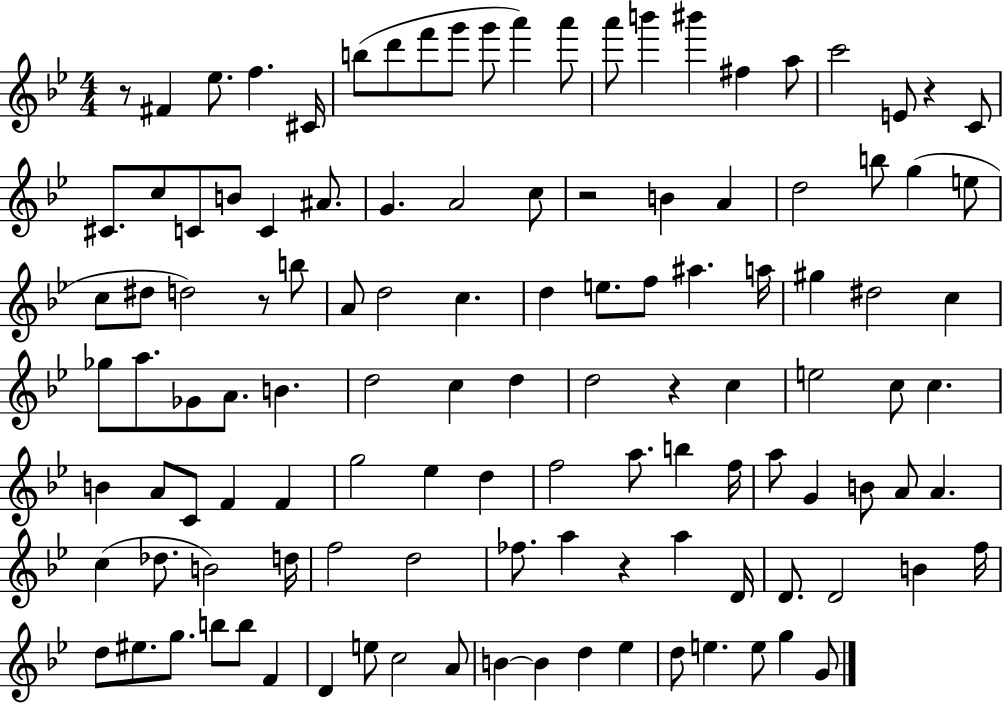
{
  \clef treble
  \numericTimeSignature
  \time 4/4
  \key bes \major
  r8 fis'4 ees''8. f''4. cis'16 | b''8( d'''8 f'''8 g'''8 g'''8 a'''4) a'''8 | a'''8 b'''4 bis'''4 fis''4 a''8 | c'''2 e'8 r4 c'8 | \break cis'8. c''8 c'8 b'8 c'4 ais'8. | g'4. a'2 c''8 | r2 b'4 a'4 | d''2 b''8 g''4( e''8 | \break c''8 dis''8 d''2) r8 b''8 | a'8 d''2 c''4. | d''4 e''8. f''8 ais''4. a''16 | gis''4 dis''2 c''4 | \break ges''8 a''8. ges'8 a'8. b'4. | d''2 c''4 d''4 | d''2 r4 c''4 | e''2 c''8 c''4. | \break b'4 a'8 c'8 f'4 f'4 | g''2 ees''4 d''4 | f''2 a''8. b''4 f''16 | a''8 g'4 b'8 a'8 a'4. | \break c''4( des''8. b'2) d''16 | f''2 d''2 | fes''8. a''4 r4 a''4 d'16 | d'8. d'2 b'4 f''16 | \break d''8 eis''8. g''8. b''8 b''8 f'4 | d'4 e''8 c''2 a'8 | b'4~ b'4 d''4 ees''4 | d''8 e''4. e''8 g''4 g'8 | \break \bar "|."
}